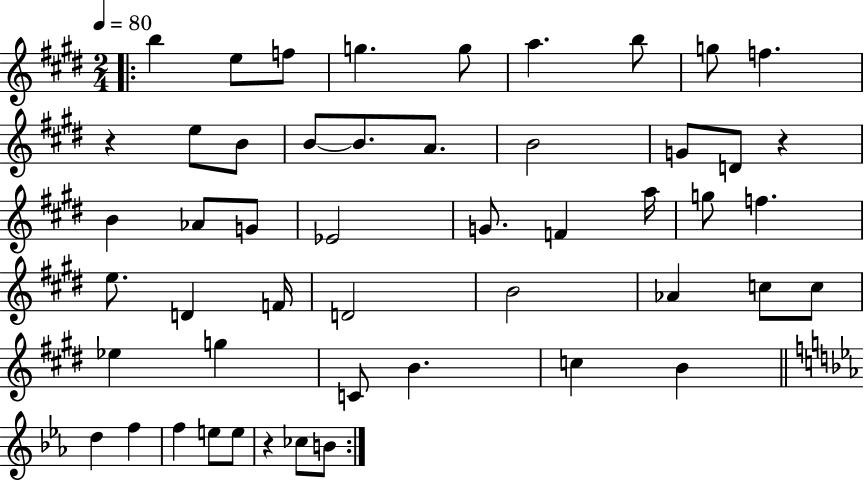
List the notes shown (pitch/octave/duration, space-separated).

B5/q E5/e F5/e G5/q. G5/e A5/q. B5/e G5/e F5/q. R/q E5/e B4/e B4/e B4/e. A4/e. B4/h G4/e D4/e R/q B4/q Ab4/e G4/e Eb4/h G4/e. F4/q A5/s G5/e F5/q. E5/e. D4/q F4/s D4/h B4/h Ab4/q C5/e C5/e Eb5/q G5/q C4/e B4/q. C5/q B4/q D5/q F5/q F5/q E5/e E5/e R/q Cb5/e B4/e